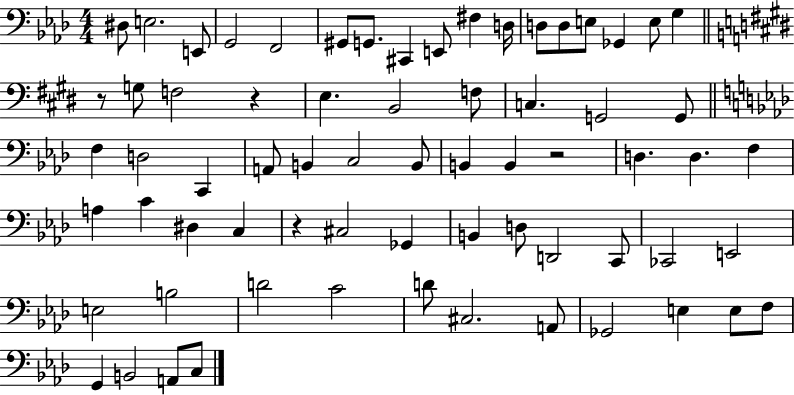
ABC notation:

X:1
T:
M:4/4
L:1/8
K:Ab clef=bass
^D, =E,6 =E,, | G,,4 F,,4 | ^G,, =G,,3/2 ^C,,2 =E,, ^F,2 =D,/2 | =D, =D, =E, _G,,2 =E, =G,2 ||
K:E clef=bass
z =G, =F,4 z2 | E,3 B,,4 =F, | =C,3 =G,,4 =G,, ||
K:Ab clef=bass
F,2 =D,4 C,,2 | =A,, =B,,2 C,4 =B,, | =B,,2 =B,,2 z4 | =D,3 =D,3 F,2 |
=A,2 C2 ^D,2 C,2 | z2 ^C,4 _G,,2 | =B,,2 =D, =D,,4 C,, | _C,,4 =E,,4 |
=E,4 =B,4 | =D4 C4 | =D ^C,6 =A,, | _G,,4 =E,2 =E, F, |
G,,2 =B,,4 =A,, C, |]